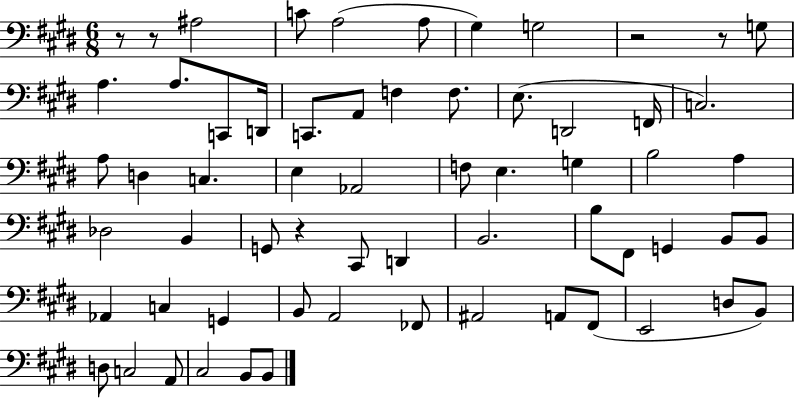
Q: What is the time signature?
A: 6/8